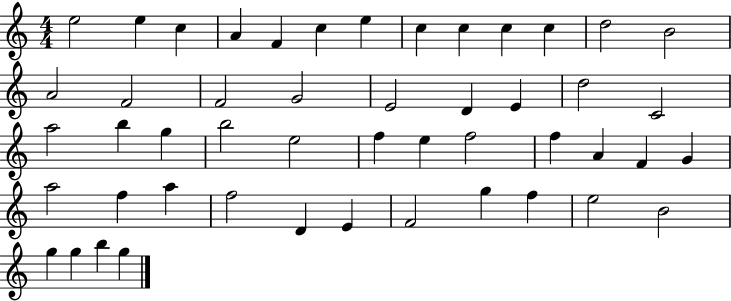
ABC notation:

X:1
T:
M:4/4
L:1/8
K:C
e4 e2 c2 | A2 F2 c2 e2 | c2 c2 c2 c2 | d4 B4 |
A4 F4 | F4 G4 | E4 D2 E2 | d4 C4 |
a4 b2 g2 | b4 e4 | f2 e2 f4 | f2 A2 F2 G2 |
a4 f2 a2 | f4 D2 E2 | F4 g2 f2 | e4 B4 |
g2 g2 b2 g2 |]